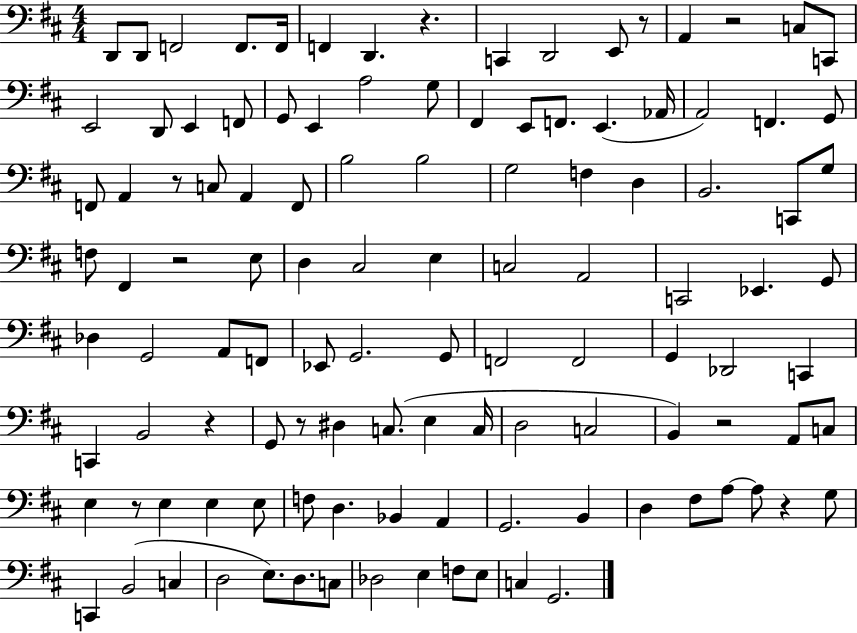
{
  \clef bass
  \numericTimeSignature
  \time 4/4
  \key d \major
  d,8 d,8 f,2 f,8. f,16 | f,4 d,4. r4. | c,4 d,2 e,8 r8 | a,4 r2 c8 c,8 | \break e,2 d,8 e,4 f,8 | g,8 e,4 a2 g8 | fis,4 e,8 f,8. e,4.( aes,16 | a,2) f,4. g,8 | \break f,8 a,4 r8 c8 a,4 f,8 | b2 b2 | g2 f4 d4 | b,2. c,8 g8 | \break f8 fis,4 r2 e8 | d4 cis2 e4 | c2 a,2 | c,2 ees,4. g,8 | \break des4 g,2 a,8 f,8 | ees,8 g,2. g,8 | f,2 f,2 | g,4 des,2 c,4 | \break c,4 b,2 r4 | g,8 r8 dis4 c8.( e4 c16 | d2 c2 | b,4) r2 a,8 c8 | \break e4 r8 e4 e4 e8 | f8 d4. bes,4 a,4 | g,2. b,4 | d4 fis8 a8~ a8 r4 g8 | \break c,4 b,2( c4 | d2 e8.) d8. c8 | des2 e4 f8 e8 | c4 g,2. | \break \bar "|."
}